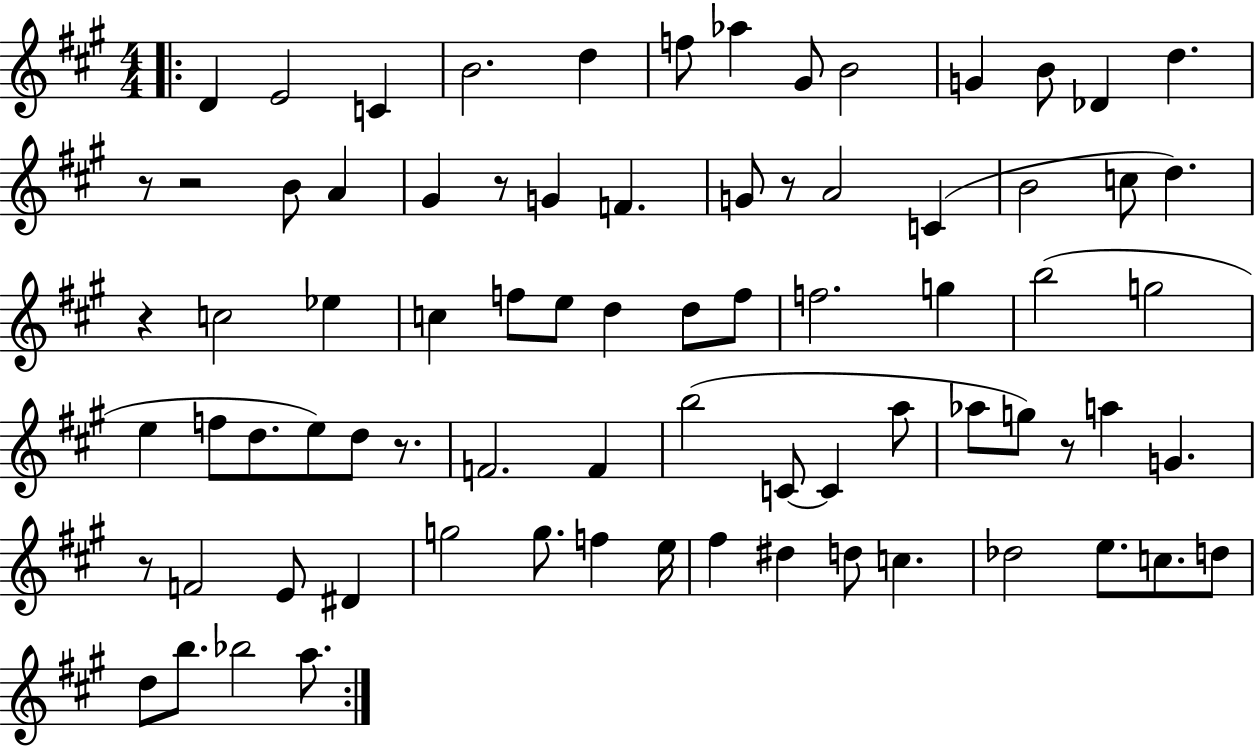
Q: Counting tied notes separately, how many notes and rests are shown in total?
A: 78